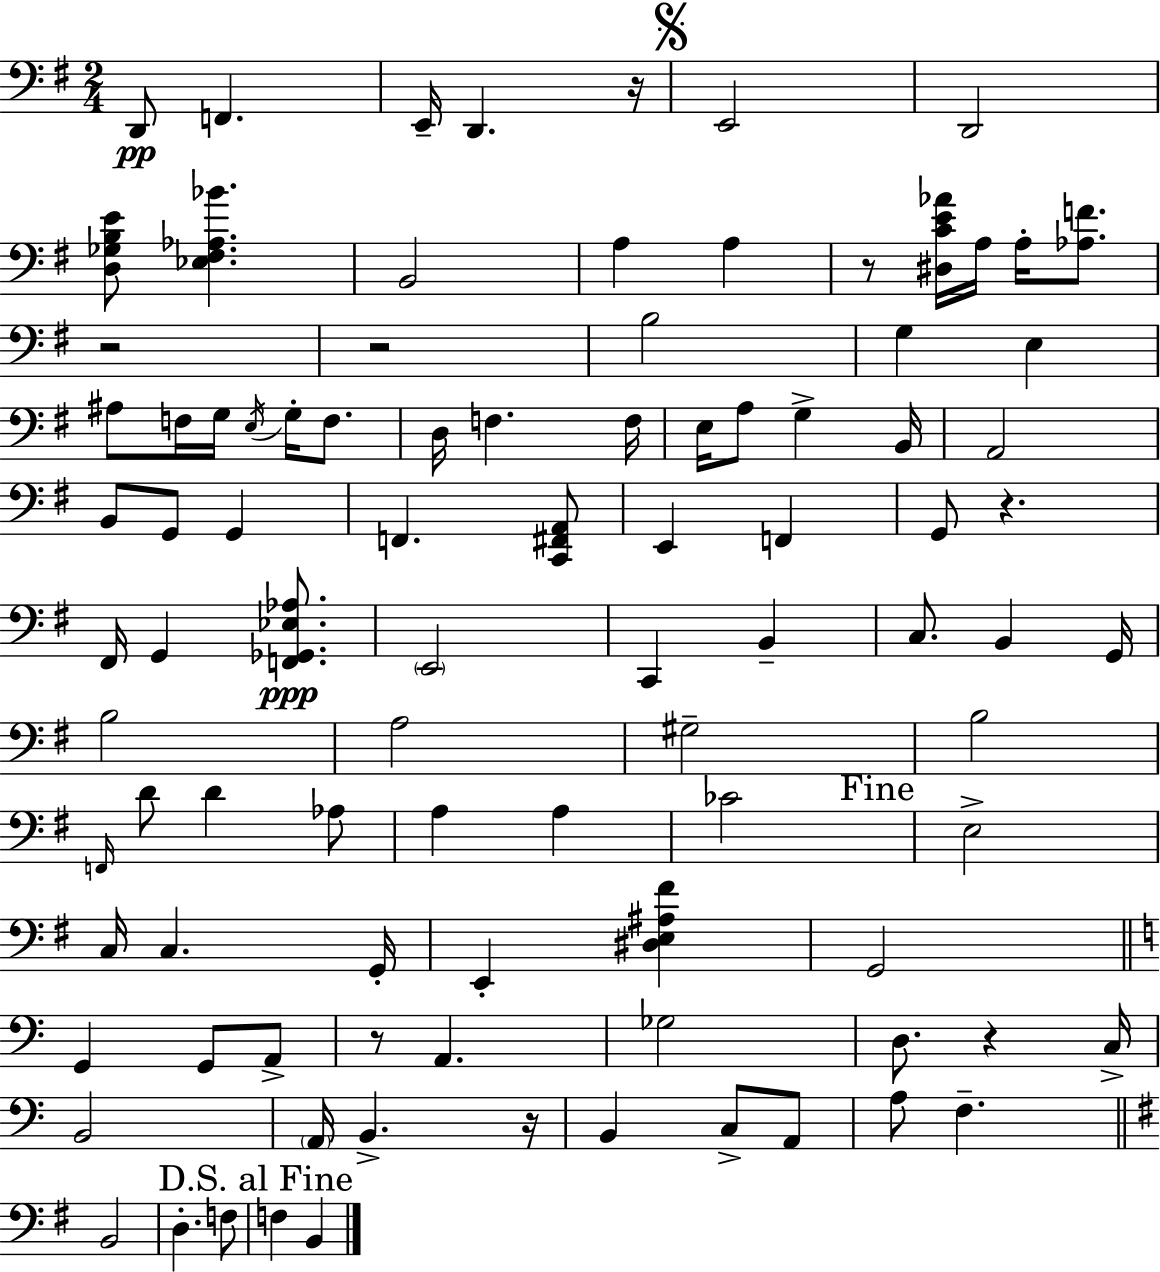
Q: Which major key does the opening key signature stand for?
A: G major